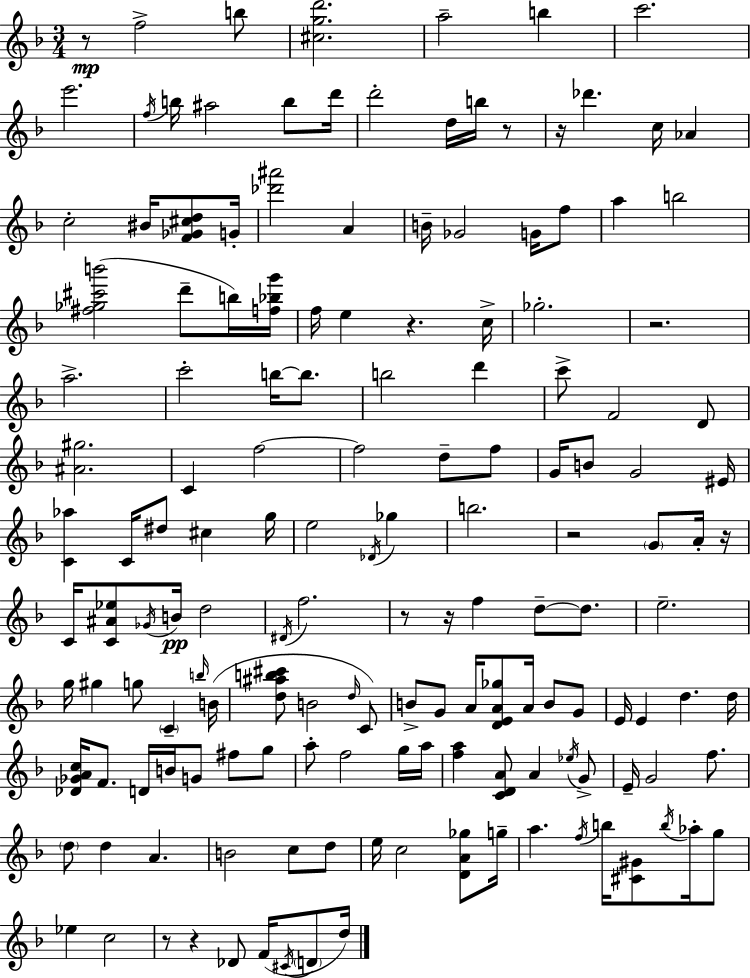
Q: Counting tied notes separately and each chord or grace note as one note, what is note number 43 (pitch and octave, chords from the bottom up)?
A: B5